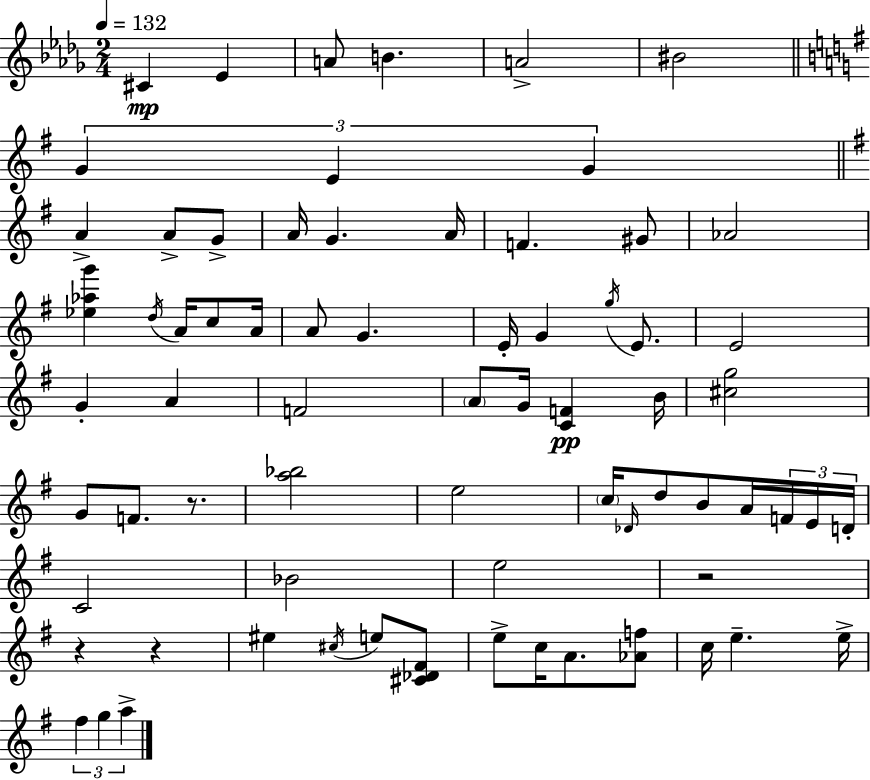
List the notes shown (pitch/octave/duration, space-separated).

C#4/q Eb4/q A4/e B4/q. A4/h B#4/h 3(G4/q E4/q G4/q) A4/q A4/e G4/e A4/s G4/q. A4/s F4/q. G#4/e Ab4/h [Eb5,Ab5,G6]/q {D5/s} A4/s C5/e A4/s A4/e G4/q. E4/s G4/q {G5/s} E4/e. E4/h G4/q A4/q F4/h A4/e G4/s [C4,F4]/q B4/s [C#5,G5]/h G4/e F4/e. R/e. [A5,Bb5]/h E5/h C5/s {Db4/s} D5/e B4/e A4/s 3(F4/s E4/s D4/s) C4/h Bb4/h E5/h R/h R/q R/q E#5/q {C#5/s} E5/e [C#4,Db4,F#4]/e E5/e C5/s A4/e. [Ab4,F5]/e C5/s E5/q. E5/s 3(F#5/q G5/q A5/q)